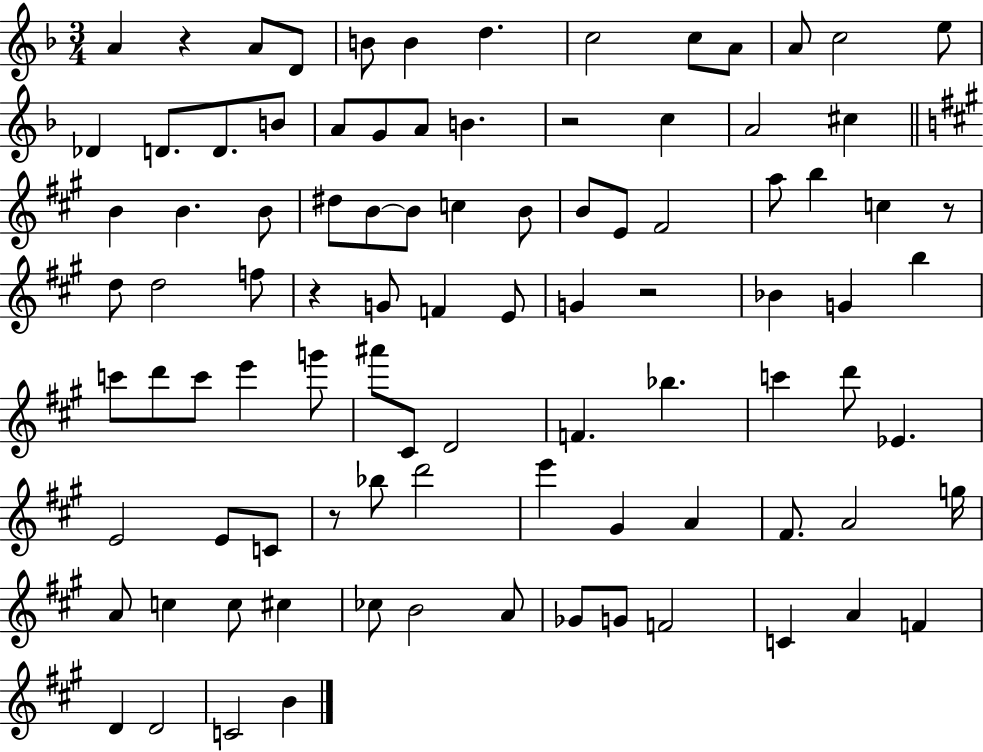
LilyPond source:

{
  \clef treble
  \numericTimeSignature
  \time 3/4
  \key f \major
  a'4 r4 a'8 d'8 | b'8 b'4 d''4. | c''2 c''8 a'8 | a'8 c''2 e''8 | \break des'4 d'8. d'8. b'8 | a'8 g'8 a'8 b'4. | r2 c''4 | a'2 cis''4 | \break \bar "||" \break \key a \major b'4 b'4. b'8 | dis''8 b'8~ b'8 c''4 b'8 | b'8 e'8 fis'2 | a''8 b''4 c''4 r8 | \break d''8 d''2 f''8 | r4 g'8 f'4 e'8 | g'4 r2 | bes'4 g'4 b''4 | \break c'''8 d'''8 c'''8 e'''4 g'''8 | ais'''8 cis'8 d'2 | f'4. bes''4. | c'''4 d'''8 ees'4. | \break e'2 e'8 c'8 | r8 bes''8 d'''2 | e'''4 gis'4 a'4 | fis'8. a'2 g''16 | \break a'8 c''4 c''8 cis''4 | ces''8 b'2 a'8 | ges'8 g'8 f'2 | c'4 a'4 f'4 | \break d'4 d'2 | c'2 b'4 | \bar "|."
}